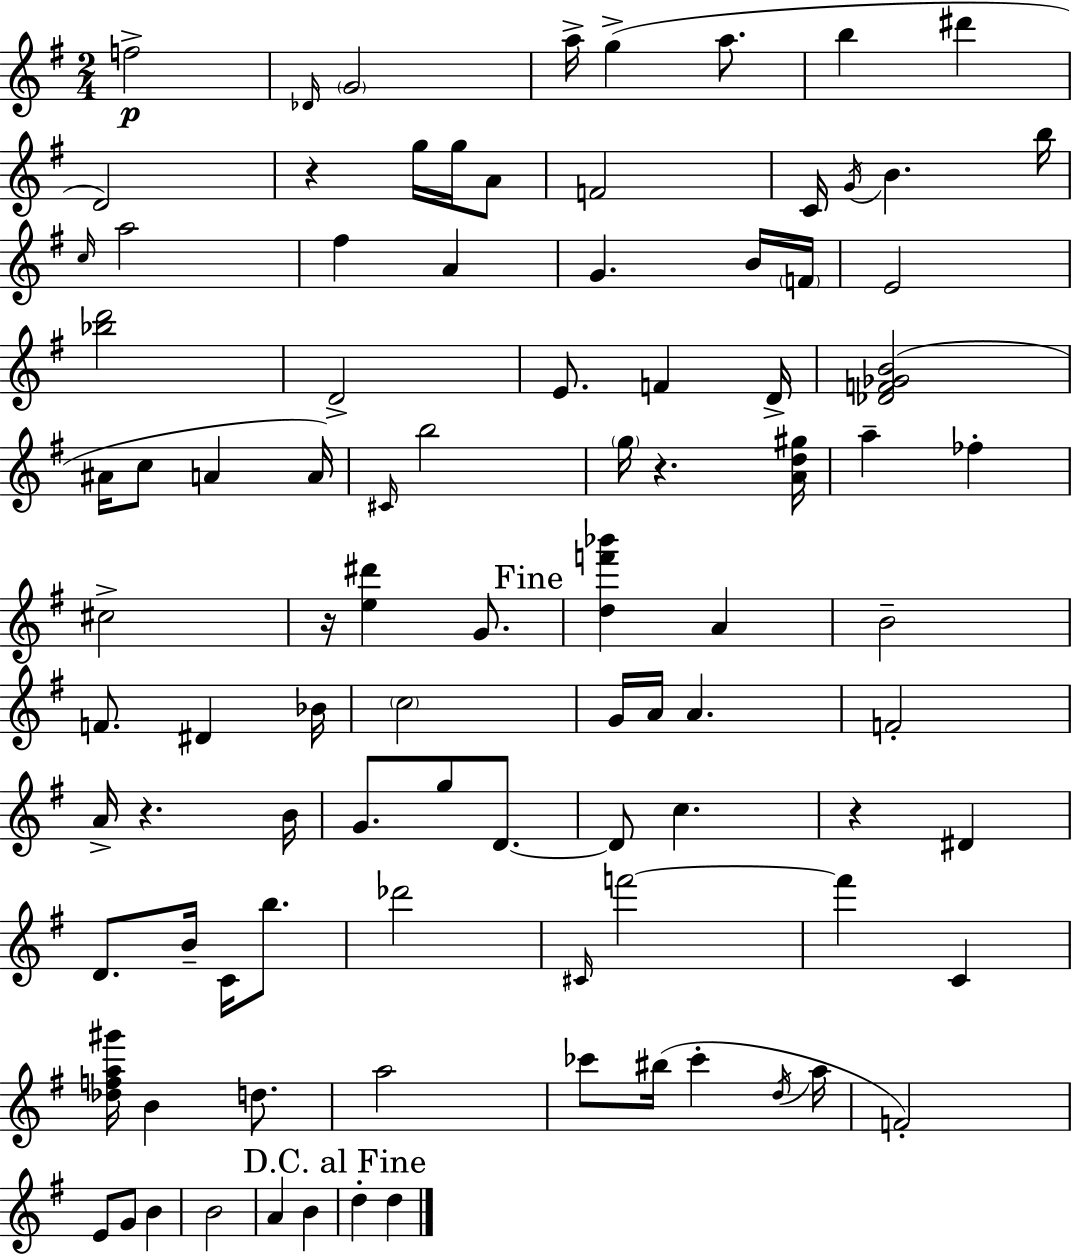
X:1
T:
M:2/4
L:1/8
K:G
!p!!accent!=f4 | {_D/2} G4 | !accent!a/2 (!accent!g2 a3/2 | b2 ^d'2 |
D4) | z2 g/2 g/2 A | =F4 | C/2 {/G/2} B3 b/2 |
{c/2} a4 | f2 A2 | G3 B/2 =F/2 | E4 |
[_bd']4 | !accent!D4 | E3/2 =F2 !accent!D/2 | ([_D=F_GB]4 |
^A/2 c =A2 =A/2) | {^C/2} b4 | g/2 z3 [Ad^g]/2 | !tenuto!a2 ._f2 |
!accent!^c4 | z/2 [e^d']2 G3/2 "^Fine"| [d=f'_b']2 A2 | !tenuto!B4 |
=F3/2 ^D2 _B/2 | c4 | G/2 A/2 A3 | .=F4 |
!accent!A/2 z3 B/2 | G3/2 g D3/2- | D c3 | z2 ^D2 |
D3/2 !tenuto!B/2 C/2 b3/2 | _d'4 | {^C/2} =f'4- | =f'2 C2 |
[_d=fa^g']/2 B2 =d3/2 | a4 | _c' (^b/2 ._c'2 {/d/2} a/2 | .=F4) |
E G B2 | B4 | A2 B2 | .d2 d2 "^D.C. al Fine"|]